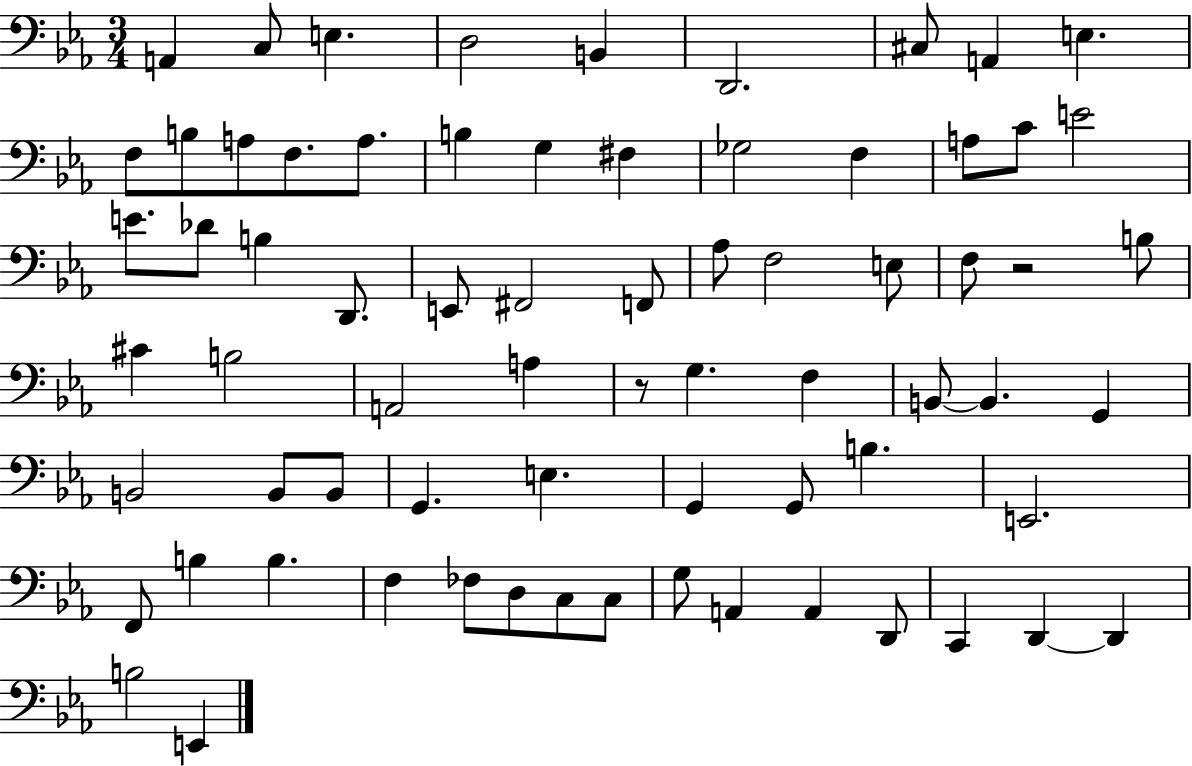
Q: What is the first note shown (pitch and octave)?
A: A2